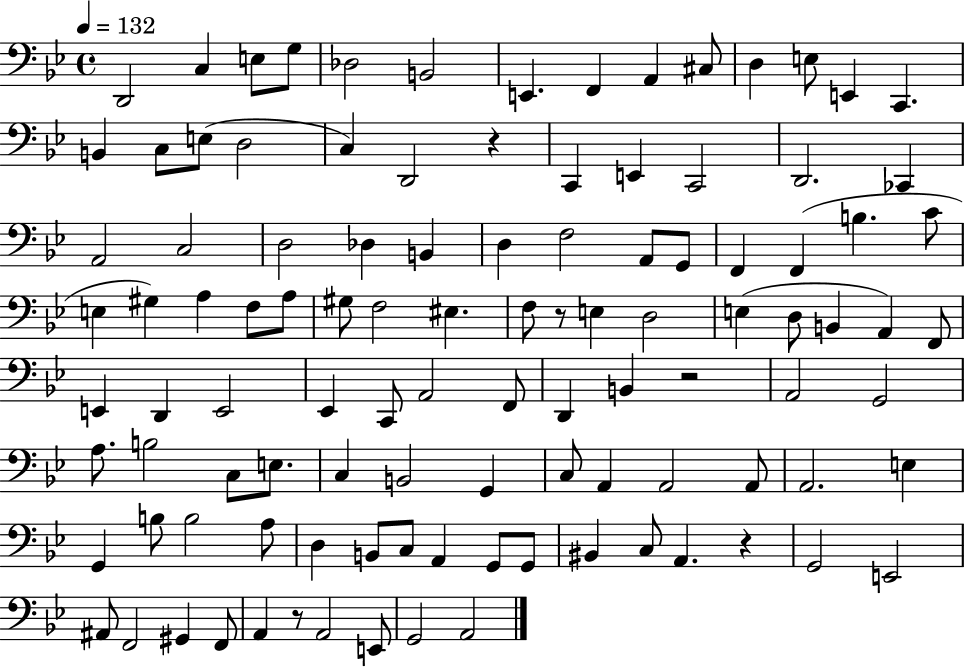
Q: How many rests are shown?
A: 5